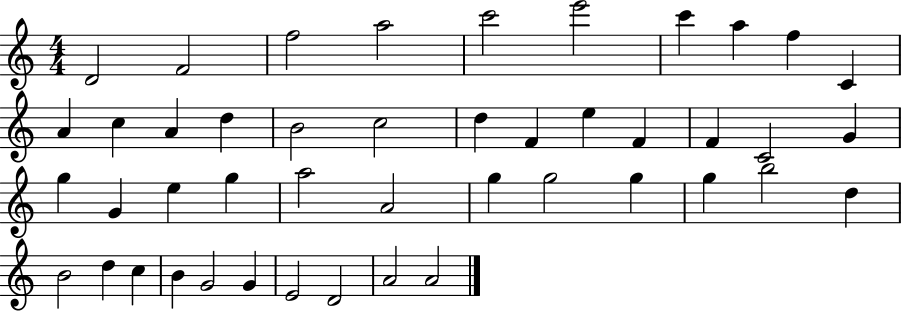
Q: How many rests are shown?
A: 0